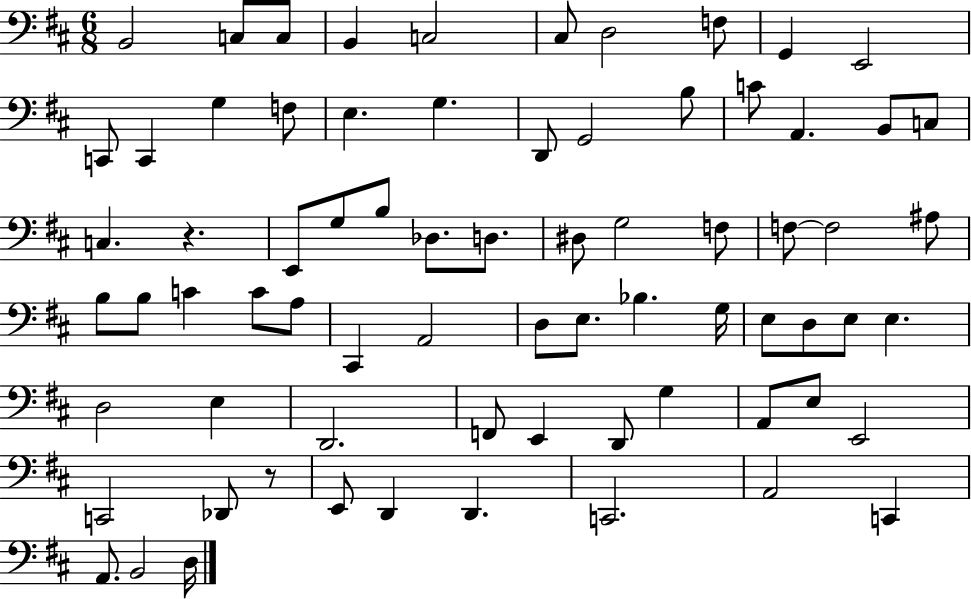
{
  \clef bass
  \numericTimeSignature
  \time 6/8
  \key d \major
  b,2 c8 c8 | b,4 c2 | cis8 d2 f8 | g,4 e,2 | \break c,8 c,4 g4 f8 | e4. g4. | d,8 g,2 b8 | c'8 a,4. b,8 c8 | \break c4. r4. | e,8 g8 b8 des8. d8. | dis8 g2 f8 | f8~ f2 ais8 | \break b8 b8 c'4 c'8 a8 | cis,4 a,2 | d8 e8. bes4. g16 | e8 d8 e8 e4. | \break d2 e4 | d,2. | f,8 e,4 d,8 g4 | a,8 e8 e,2 | \break c,2 des,8 r8 | e,8 d,4 d,4. | c,2. | a,2 c,4 | \break a,8. b,2 d16 | \bar "|."
}